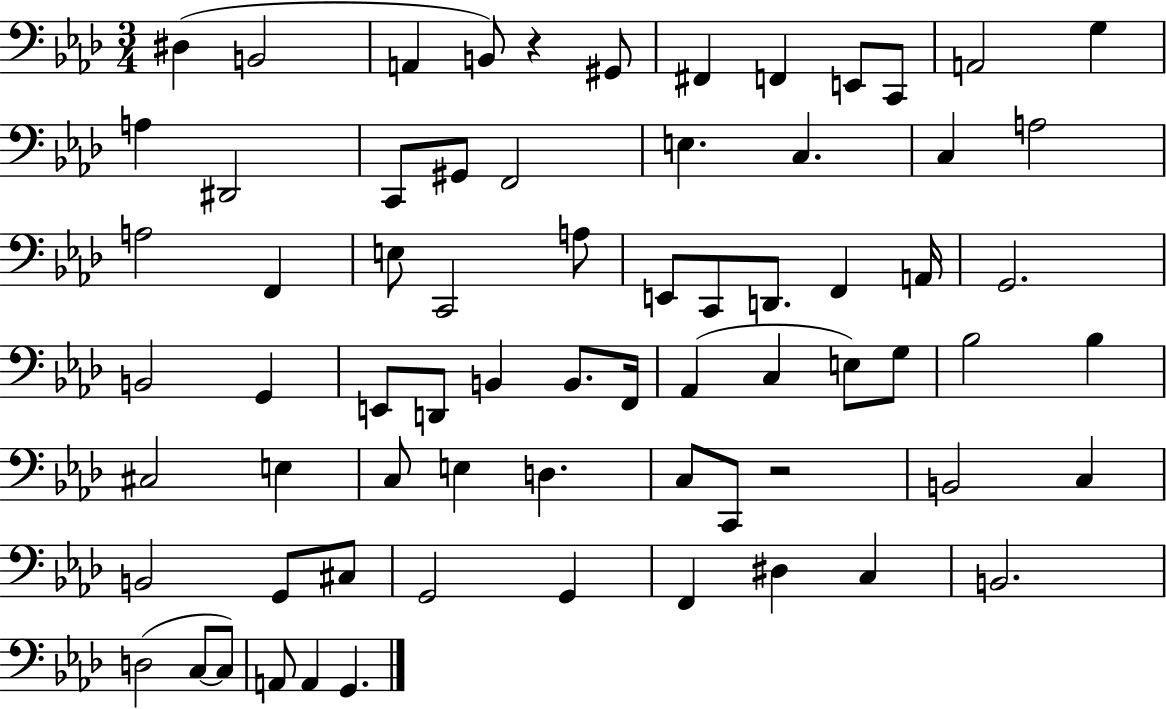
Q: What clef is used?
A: bass